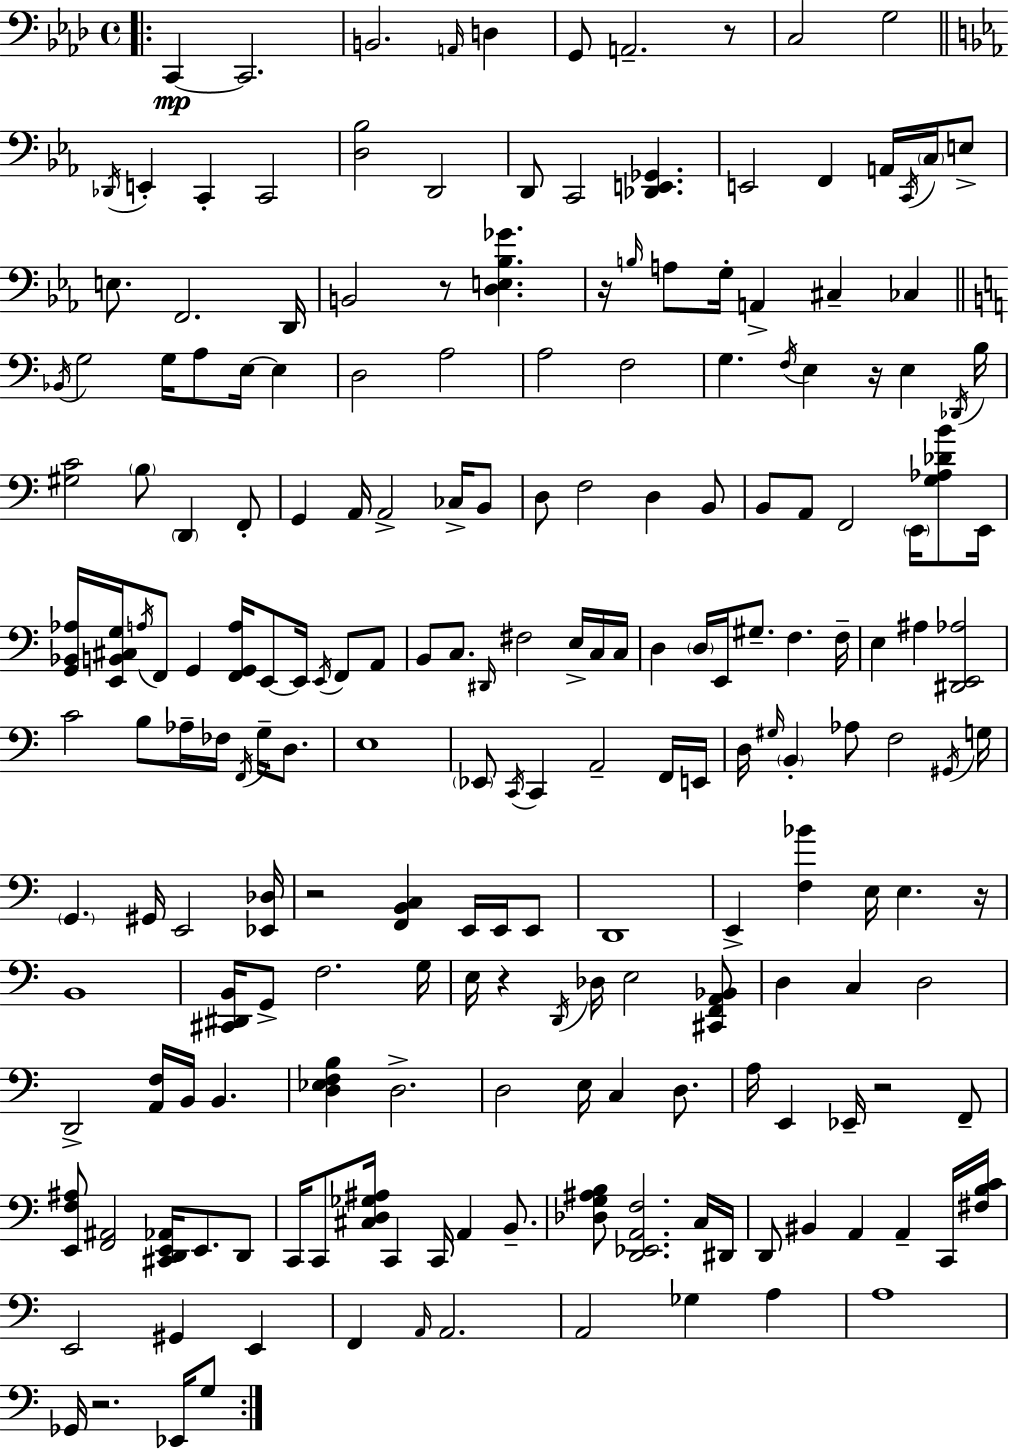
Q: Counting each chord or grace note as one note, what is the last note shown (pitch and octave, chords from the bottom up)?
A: G3